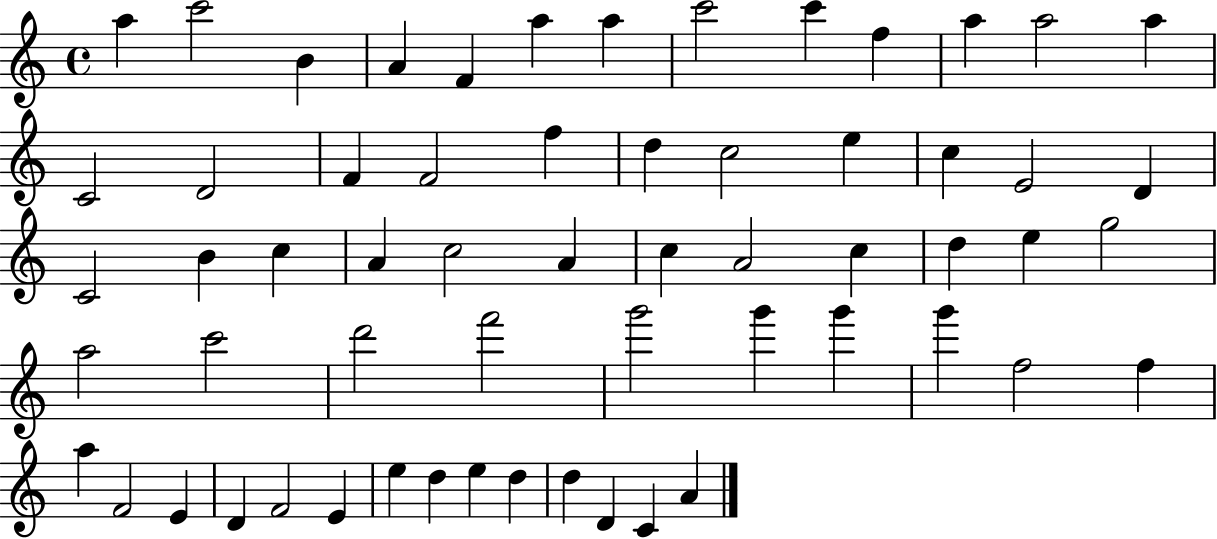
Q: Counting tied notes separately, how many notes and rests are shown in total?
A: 60